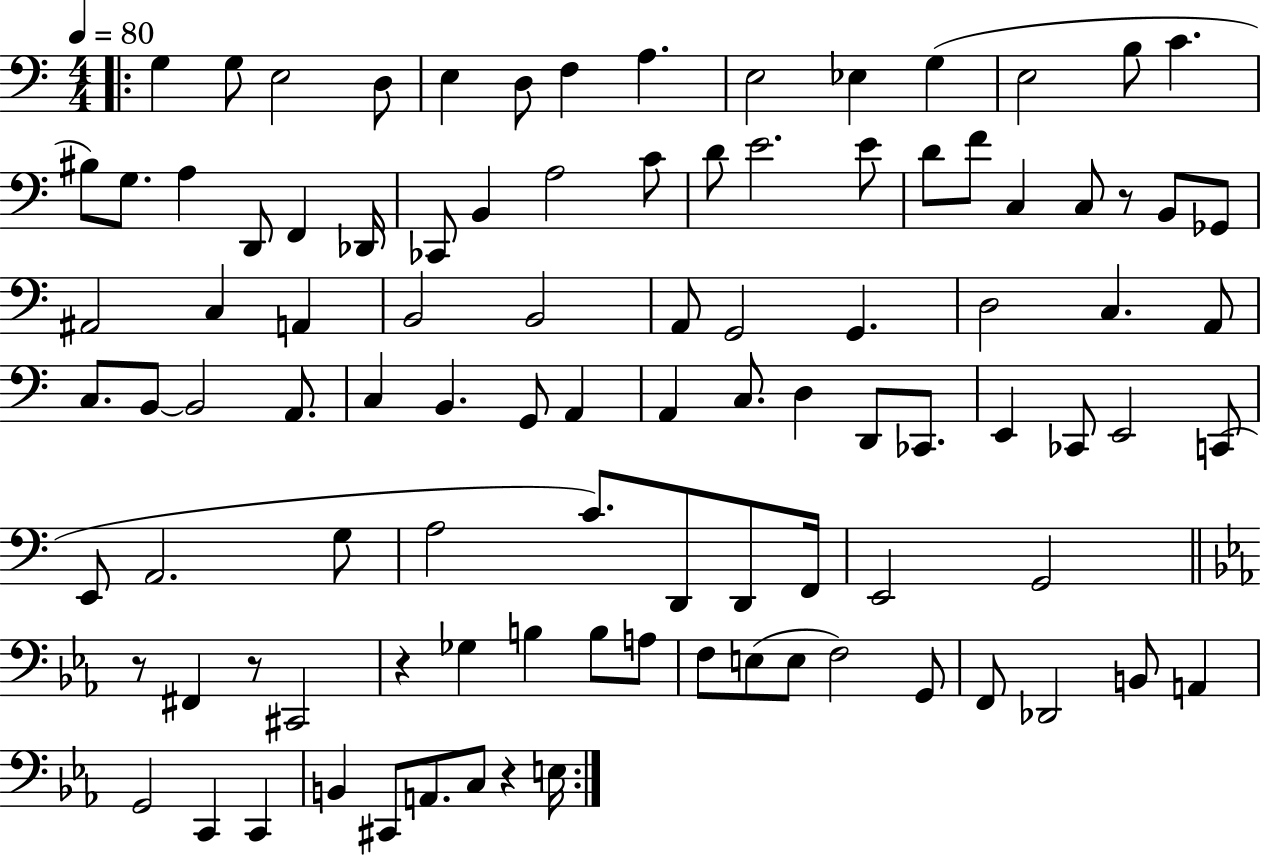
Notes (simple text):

G3/q G3/e E3/h D3/e E3/q D3/e F3/q A3/q. E3/h Eb3/q G3/q E3/h B3/e C4/q. B#3/e G3/e. A3/q D2/e F2/q Db2/s Cb2/e B2/q A3/h C4/e D4/e E4/h. E4/e D4/e F4/e C3/q C3/e R/e B2/e Gb2/e A#2/h C3/q A2/q B2/h B2/h A2/e G2/h G2/q. D3/h C3/q. A2/e C3/e. B2/e B2/h A2/e. C3/q B2/q. G2/e A2/q A2/q C3/e. D3/q D2/e Cb2/e. E2/q Cb2/e E2/h C2/e E2/e A2/h. G3/e A3/h C4/e. D2/e D2/e F2/s E2/h G2/h R/e F#2/q R/e C#2/h R/q Gb3/q B3/q B3/e A3/e F3/e E3/e E3/e F3/h G2/e F2/e Db2/h B2/e A2/q G2/h C2/q C2/q B2/q C#2/e A2/e. C3/e R/q E3/s